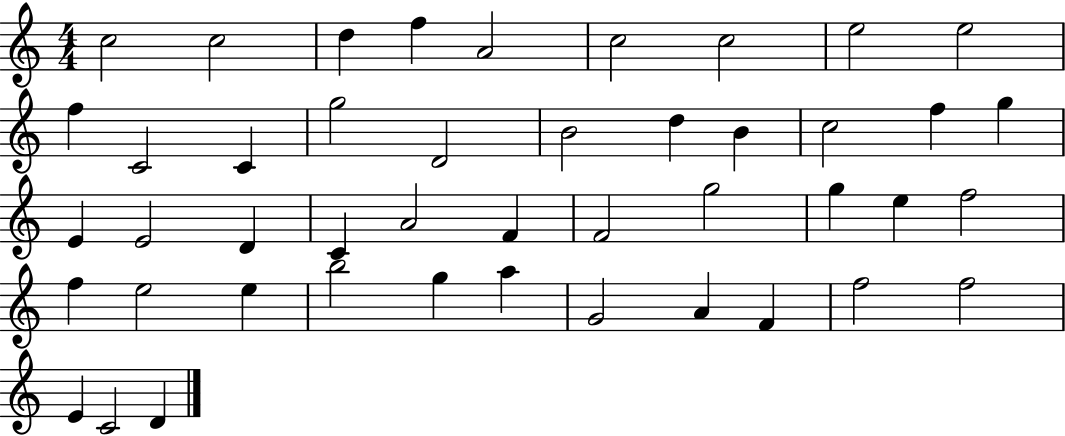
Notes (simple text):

C5/h C5/h D5/q F5/q A4/h C5/h C5/h E5/h E5/h F5/q C4/h C4/q G5/h D4/h B4/h D5/q B4/q C5/h F5/q G5/q E4/q E4/h D4/q C4/q A4/h F4/q F4/h G5/h G5/q E5/q F5/h F5/q E5/h E5/q B5/h G5/q A5/q G4/h A4/q F4/q F5/h F5/h E4/q C4/h D4/q